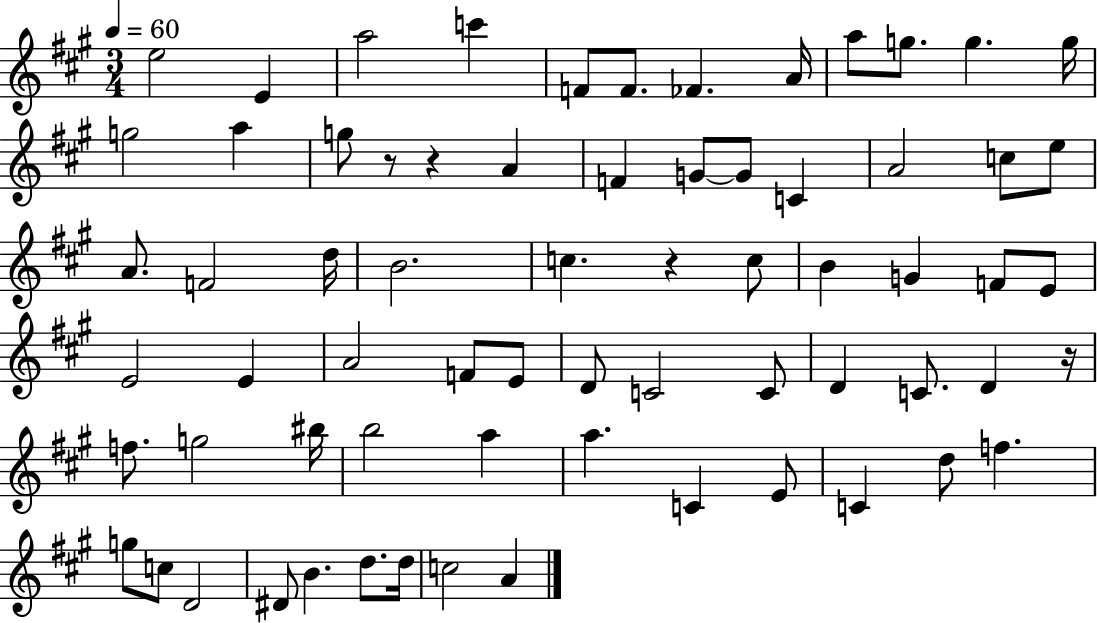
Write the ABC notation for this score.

X:1
T:
M:3/4
L:1/8
Q:1/4=60
K:A
e4 E2 | a4 =c'2 | =F =F3/2 _F3 A/2 | a =g3/2 =g3 =g/2 |
=g4 a2 | =g z z2 A2 | =F2 =G- =G =C2 | A4 =c e |
A3/2 =F4 d/2 | B6 | =c3 z2 =c | B2 =G2 =F E |
E4 E2 | A4 =F E | D =C4 =C | D2 =C3/2 D2 z/2 |
=f3/2 =g4 ^b/2 | b4 a2 | a3 =C2 E | =C2 d =f3 |
=g =c D4 | ^D B3 =d3/2 =d/2 | =c4 A2 |]